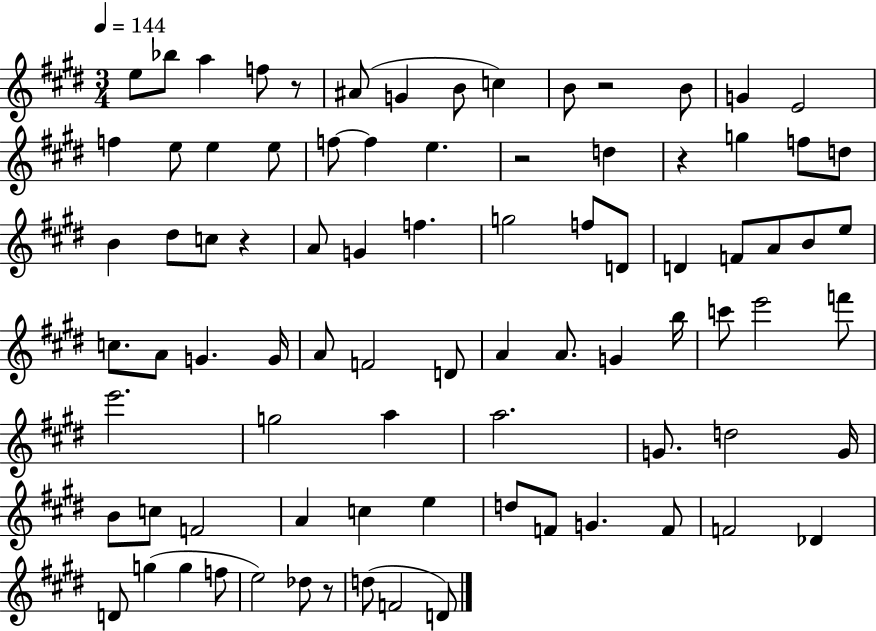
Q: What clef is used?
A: treble